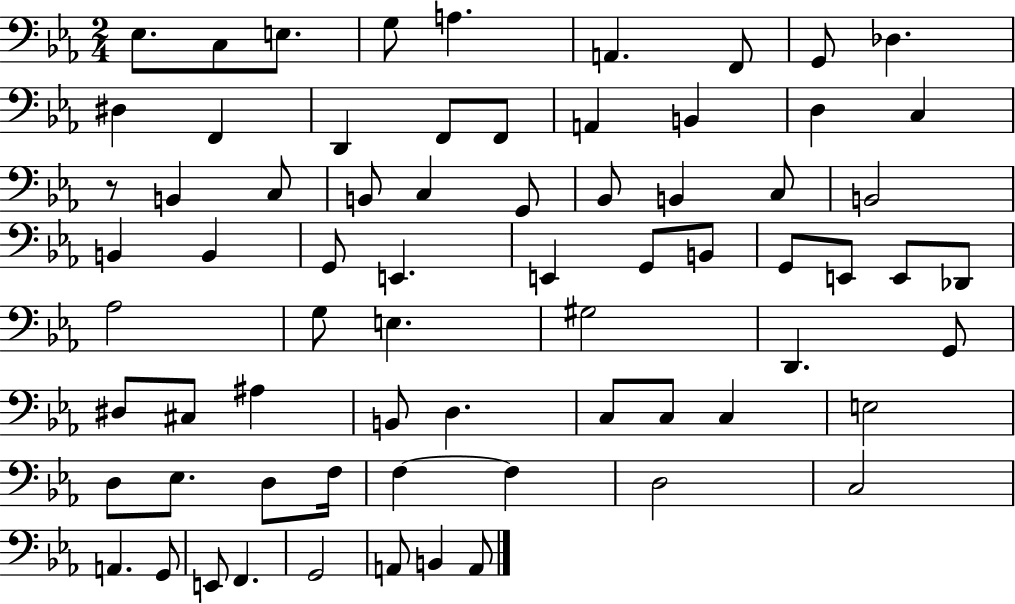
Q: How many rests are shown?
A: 1